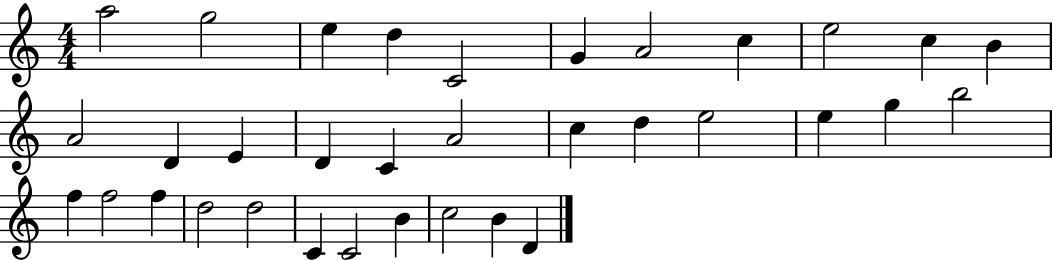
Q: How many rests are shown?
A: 0